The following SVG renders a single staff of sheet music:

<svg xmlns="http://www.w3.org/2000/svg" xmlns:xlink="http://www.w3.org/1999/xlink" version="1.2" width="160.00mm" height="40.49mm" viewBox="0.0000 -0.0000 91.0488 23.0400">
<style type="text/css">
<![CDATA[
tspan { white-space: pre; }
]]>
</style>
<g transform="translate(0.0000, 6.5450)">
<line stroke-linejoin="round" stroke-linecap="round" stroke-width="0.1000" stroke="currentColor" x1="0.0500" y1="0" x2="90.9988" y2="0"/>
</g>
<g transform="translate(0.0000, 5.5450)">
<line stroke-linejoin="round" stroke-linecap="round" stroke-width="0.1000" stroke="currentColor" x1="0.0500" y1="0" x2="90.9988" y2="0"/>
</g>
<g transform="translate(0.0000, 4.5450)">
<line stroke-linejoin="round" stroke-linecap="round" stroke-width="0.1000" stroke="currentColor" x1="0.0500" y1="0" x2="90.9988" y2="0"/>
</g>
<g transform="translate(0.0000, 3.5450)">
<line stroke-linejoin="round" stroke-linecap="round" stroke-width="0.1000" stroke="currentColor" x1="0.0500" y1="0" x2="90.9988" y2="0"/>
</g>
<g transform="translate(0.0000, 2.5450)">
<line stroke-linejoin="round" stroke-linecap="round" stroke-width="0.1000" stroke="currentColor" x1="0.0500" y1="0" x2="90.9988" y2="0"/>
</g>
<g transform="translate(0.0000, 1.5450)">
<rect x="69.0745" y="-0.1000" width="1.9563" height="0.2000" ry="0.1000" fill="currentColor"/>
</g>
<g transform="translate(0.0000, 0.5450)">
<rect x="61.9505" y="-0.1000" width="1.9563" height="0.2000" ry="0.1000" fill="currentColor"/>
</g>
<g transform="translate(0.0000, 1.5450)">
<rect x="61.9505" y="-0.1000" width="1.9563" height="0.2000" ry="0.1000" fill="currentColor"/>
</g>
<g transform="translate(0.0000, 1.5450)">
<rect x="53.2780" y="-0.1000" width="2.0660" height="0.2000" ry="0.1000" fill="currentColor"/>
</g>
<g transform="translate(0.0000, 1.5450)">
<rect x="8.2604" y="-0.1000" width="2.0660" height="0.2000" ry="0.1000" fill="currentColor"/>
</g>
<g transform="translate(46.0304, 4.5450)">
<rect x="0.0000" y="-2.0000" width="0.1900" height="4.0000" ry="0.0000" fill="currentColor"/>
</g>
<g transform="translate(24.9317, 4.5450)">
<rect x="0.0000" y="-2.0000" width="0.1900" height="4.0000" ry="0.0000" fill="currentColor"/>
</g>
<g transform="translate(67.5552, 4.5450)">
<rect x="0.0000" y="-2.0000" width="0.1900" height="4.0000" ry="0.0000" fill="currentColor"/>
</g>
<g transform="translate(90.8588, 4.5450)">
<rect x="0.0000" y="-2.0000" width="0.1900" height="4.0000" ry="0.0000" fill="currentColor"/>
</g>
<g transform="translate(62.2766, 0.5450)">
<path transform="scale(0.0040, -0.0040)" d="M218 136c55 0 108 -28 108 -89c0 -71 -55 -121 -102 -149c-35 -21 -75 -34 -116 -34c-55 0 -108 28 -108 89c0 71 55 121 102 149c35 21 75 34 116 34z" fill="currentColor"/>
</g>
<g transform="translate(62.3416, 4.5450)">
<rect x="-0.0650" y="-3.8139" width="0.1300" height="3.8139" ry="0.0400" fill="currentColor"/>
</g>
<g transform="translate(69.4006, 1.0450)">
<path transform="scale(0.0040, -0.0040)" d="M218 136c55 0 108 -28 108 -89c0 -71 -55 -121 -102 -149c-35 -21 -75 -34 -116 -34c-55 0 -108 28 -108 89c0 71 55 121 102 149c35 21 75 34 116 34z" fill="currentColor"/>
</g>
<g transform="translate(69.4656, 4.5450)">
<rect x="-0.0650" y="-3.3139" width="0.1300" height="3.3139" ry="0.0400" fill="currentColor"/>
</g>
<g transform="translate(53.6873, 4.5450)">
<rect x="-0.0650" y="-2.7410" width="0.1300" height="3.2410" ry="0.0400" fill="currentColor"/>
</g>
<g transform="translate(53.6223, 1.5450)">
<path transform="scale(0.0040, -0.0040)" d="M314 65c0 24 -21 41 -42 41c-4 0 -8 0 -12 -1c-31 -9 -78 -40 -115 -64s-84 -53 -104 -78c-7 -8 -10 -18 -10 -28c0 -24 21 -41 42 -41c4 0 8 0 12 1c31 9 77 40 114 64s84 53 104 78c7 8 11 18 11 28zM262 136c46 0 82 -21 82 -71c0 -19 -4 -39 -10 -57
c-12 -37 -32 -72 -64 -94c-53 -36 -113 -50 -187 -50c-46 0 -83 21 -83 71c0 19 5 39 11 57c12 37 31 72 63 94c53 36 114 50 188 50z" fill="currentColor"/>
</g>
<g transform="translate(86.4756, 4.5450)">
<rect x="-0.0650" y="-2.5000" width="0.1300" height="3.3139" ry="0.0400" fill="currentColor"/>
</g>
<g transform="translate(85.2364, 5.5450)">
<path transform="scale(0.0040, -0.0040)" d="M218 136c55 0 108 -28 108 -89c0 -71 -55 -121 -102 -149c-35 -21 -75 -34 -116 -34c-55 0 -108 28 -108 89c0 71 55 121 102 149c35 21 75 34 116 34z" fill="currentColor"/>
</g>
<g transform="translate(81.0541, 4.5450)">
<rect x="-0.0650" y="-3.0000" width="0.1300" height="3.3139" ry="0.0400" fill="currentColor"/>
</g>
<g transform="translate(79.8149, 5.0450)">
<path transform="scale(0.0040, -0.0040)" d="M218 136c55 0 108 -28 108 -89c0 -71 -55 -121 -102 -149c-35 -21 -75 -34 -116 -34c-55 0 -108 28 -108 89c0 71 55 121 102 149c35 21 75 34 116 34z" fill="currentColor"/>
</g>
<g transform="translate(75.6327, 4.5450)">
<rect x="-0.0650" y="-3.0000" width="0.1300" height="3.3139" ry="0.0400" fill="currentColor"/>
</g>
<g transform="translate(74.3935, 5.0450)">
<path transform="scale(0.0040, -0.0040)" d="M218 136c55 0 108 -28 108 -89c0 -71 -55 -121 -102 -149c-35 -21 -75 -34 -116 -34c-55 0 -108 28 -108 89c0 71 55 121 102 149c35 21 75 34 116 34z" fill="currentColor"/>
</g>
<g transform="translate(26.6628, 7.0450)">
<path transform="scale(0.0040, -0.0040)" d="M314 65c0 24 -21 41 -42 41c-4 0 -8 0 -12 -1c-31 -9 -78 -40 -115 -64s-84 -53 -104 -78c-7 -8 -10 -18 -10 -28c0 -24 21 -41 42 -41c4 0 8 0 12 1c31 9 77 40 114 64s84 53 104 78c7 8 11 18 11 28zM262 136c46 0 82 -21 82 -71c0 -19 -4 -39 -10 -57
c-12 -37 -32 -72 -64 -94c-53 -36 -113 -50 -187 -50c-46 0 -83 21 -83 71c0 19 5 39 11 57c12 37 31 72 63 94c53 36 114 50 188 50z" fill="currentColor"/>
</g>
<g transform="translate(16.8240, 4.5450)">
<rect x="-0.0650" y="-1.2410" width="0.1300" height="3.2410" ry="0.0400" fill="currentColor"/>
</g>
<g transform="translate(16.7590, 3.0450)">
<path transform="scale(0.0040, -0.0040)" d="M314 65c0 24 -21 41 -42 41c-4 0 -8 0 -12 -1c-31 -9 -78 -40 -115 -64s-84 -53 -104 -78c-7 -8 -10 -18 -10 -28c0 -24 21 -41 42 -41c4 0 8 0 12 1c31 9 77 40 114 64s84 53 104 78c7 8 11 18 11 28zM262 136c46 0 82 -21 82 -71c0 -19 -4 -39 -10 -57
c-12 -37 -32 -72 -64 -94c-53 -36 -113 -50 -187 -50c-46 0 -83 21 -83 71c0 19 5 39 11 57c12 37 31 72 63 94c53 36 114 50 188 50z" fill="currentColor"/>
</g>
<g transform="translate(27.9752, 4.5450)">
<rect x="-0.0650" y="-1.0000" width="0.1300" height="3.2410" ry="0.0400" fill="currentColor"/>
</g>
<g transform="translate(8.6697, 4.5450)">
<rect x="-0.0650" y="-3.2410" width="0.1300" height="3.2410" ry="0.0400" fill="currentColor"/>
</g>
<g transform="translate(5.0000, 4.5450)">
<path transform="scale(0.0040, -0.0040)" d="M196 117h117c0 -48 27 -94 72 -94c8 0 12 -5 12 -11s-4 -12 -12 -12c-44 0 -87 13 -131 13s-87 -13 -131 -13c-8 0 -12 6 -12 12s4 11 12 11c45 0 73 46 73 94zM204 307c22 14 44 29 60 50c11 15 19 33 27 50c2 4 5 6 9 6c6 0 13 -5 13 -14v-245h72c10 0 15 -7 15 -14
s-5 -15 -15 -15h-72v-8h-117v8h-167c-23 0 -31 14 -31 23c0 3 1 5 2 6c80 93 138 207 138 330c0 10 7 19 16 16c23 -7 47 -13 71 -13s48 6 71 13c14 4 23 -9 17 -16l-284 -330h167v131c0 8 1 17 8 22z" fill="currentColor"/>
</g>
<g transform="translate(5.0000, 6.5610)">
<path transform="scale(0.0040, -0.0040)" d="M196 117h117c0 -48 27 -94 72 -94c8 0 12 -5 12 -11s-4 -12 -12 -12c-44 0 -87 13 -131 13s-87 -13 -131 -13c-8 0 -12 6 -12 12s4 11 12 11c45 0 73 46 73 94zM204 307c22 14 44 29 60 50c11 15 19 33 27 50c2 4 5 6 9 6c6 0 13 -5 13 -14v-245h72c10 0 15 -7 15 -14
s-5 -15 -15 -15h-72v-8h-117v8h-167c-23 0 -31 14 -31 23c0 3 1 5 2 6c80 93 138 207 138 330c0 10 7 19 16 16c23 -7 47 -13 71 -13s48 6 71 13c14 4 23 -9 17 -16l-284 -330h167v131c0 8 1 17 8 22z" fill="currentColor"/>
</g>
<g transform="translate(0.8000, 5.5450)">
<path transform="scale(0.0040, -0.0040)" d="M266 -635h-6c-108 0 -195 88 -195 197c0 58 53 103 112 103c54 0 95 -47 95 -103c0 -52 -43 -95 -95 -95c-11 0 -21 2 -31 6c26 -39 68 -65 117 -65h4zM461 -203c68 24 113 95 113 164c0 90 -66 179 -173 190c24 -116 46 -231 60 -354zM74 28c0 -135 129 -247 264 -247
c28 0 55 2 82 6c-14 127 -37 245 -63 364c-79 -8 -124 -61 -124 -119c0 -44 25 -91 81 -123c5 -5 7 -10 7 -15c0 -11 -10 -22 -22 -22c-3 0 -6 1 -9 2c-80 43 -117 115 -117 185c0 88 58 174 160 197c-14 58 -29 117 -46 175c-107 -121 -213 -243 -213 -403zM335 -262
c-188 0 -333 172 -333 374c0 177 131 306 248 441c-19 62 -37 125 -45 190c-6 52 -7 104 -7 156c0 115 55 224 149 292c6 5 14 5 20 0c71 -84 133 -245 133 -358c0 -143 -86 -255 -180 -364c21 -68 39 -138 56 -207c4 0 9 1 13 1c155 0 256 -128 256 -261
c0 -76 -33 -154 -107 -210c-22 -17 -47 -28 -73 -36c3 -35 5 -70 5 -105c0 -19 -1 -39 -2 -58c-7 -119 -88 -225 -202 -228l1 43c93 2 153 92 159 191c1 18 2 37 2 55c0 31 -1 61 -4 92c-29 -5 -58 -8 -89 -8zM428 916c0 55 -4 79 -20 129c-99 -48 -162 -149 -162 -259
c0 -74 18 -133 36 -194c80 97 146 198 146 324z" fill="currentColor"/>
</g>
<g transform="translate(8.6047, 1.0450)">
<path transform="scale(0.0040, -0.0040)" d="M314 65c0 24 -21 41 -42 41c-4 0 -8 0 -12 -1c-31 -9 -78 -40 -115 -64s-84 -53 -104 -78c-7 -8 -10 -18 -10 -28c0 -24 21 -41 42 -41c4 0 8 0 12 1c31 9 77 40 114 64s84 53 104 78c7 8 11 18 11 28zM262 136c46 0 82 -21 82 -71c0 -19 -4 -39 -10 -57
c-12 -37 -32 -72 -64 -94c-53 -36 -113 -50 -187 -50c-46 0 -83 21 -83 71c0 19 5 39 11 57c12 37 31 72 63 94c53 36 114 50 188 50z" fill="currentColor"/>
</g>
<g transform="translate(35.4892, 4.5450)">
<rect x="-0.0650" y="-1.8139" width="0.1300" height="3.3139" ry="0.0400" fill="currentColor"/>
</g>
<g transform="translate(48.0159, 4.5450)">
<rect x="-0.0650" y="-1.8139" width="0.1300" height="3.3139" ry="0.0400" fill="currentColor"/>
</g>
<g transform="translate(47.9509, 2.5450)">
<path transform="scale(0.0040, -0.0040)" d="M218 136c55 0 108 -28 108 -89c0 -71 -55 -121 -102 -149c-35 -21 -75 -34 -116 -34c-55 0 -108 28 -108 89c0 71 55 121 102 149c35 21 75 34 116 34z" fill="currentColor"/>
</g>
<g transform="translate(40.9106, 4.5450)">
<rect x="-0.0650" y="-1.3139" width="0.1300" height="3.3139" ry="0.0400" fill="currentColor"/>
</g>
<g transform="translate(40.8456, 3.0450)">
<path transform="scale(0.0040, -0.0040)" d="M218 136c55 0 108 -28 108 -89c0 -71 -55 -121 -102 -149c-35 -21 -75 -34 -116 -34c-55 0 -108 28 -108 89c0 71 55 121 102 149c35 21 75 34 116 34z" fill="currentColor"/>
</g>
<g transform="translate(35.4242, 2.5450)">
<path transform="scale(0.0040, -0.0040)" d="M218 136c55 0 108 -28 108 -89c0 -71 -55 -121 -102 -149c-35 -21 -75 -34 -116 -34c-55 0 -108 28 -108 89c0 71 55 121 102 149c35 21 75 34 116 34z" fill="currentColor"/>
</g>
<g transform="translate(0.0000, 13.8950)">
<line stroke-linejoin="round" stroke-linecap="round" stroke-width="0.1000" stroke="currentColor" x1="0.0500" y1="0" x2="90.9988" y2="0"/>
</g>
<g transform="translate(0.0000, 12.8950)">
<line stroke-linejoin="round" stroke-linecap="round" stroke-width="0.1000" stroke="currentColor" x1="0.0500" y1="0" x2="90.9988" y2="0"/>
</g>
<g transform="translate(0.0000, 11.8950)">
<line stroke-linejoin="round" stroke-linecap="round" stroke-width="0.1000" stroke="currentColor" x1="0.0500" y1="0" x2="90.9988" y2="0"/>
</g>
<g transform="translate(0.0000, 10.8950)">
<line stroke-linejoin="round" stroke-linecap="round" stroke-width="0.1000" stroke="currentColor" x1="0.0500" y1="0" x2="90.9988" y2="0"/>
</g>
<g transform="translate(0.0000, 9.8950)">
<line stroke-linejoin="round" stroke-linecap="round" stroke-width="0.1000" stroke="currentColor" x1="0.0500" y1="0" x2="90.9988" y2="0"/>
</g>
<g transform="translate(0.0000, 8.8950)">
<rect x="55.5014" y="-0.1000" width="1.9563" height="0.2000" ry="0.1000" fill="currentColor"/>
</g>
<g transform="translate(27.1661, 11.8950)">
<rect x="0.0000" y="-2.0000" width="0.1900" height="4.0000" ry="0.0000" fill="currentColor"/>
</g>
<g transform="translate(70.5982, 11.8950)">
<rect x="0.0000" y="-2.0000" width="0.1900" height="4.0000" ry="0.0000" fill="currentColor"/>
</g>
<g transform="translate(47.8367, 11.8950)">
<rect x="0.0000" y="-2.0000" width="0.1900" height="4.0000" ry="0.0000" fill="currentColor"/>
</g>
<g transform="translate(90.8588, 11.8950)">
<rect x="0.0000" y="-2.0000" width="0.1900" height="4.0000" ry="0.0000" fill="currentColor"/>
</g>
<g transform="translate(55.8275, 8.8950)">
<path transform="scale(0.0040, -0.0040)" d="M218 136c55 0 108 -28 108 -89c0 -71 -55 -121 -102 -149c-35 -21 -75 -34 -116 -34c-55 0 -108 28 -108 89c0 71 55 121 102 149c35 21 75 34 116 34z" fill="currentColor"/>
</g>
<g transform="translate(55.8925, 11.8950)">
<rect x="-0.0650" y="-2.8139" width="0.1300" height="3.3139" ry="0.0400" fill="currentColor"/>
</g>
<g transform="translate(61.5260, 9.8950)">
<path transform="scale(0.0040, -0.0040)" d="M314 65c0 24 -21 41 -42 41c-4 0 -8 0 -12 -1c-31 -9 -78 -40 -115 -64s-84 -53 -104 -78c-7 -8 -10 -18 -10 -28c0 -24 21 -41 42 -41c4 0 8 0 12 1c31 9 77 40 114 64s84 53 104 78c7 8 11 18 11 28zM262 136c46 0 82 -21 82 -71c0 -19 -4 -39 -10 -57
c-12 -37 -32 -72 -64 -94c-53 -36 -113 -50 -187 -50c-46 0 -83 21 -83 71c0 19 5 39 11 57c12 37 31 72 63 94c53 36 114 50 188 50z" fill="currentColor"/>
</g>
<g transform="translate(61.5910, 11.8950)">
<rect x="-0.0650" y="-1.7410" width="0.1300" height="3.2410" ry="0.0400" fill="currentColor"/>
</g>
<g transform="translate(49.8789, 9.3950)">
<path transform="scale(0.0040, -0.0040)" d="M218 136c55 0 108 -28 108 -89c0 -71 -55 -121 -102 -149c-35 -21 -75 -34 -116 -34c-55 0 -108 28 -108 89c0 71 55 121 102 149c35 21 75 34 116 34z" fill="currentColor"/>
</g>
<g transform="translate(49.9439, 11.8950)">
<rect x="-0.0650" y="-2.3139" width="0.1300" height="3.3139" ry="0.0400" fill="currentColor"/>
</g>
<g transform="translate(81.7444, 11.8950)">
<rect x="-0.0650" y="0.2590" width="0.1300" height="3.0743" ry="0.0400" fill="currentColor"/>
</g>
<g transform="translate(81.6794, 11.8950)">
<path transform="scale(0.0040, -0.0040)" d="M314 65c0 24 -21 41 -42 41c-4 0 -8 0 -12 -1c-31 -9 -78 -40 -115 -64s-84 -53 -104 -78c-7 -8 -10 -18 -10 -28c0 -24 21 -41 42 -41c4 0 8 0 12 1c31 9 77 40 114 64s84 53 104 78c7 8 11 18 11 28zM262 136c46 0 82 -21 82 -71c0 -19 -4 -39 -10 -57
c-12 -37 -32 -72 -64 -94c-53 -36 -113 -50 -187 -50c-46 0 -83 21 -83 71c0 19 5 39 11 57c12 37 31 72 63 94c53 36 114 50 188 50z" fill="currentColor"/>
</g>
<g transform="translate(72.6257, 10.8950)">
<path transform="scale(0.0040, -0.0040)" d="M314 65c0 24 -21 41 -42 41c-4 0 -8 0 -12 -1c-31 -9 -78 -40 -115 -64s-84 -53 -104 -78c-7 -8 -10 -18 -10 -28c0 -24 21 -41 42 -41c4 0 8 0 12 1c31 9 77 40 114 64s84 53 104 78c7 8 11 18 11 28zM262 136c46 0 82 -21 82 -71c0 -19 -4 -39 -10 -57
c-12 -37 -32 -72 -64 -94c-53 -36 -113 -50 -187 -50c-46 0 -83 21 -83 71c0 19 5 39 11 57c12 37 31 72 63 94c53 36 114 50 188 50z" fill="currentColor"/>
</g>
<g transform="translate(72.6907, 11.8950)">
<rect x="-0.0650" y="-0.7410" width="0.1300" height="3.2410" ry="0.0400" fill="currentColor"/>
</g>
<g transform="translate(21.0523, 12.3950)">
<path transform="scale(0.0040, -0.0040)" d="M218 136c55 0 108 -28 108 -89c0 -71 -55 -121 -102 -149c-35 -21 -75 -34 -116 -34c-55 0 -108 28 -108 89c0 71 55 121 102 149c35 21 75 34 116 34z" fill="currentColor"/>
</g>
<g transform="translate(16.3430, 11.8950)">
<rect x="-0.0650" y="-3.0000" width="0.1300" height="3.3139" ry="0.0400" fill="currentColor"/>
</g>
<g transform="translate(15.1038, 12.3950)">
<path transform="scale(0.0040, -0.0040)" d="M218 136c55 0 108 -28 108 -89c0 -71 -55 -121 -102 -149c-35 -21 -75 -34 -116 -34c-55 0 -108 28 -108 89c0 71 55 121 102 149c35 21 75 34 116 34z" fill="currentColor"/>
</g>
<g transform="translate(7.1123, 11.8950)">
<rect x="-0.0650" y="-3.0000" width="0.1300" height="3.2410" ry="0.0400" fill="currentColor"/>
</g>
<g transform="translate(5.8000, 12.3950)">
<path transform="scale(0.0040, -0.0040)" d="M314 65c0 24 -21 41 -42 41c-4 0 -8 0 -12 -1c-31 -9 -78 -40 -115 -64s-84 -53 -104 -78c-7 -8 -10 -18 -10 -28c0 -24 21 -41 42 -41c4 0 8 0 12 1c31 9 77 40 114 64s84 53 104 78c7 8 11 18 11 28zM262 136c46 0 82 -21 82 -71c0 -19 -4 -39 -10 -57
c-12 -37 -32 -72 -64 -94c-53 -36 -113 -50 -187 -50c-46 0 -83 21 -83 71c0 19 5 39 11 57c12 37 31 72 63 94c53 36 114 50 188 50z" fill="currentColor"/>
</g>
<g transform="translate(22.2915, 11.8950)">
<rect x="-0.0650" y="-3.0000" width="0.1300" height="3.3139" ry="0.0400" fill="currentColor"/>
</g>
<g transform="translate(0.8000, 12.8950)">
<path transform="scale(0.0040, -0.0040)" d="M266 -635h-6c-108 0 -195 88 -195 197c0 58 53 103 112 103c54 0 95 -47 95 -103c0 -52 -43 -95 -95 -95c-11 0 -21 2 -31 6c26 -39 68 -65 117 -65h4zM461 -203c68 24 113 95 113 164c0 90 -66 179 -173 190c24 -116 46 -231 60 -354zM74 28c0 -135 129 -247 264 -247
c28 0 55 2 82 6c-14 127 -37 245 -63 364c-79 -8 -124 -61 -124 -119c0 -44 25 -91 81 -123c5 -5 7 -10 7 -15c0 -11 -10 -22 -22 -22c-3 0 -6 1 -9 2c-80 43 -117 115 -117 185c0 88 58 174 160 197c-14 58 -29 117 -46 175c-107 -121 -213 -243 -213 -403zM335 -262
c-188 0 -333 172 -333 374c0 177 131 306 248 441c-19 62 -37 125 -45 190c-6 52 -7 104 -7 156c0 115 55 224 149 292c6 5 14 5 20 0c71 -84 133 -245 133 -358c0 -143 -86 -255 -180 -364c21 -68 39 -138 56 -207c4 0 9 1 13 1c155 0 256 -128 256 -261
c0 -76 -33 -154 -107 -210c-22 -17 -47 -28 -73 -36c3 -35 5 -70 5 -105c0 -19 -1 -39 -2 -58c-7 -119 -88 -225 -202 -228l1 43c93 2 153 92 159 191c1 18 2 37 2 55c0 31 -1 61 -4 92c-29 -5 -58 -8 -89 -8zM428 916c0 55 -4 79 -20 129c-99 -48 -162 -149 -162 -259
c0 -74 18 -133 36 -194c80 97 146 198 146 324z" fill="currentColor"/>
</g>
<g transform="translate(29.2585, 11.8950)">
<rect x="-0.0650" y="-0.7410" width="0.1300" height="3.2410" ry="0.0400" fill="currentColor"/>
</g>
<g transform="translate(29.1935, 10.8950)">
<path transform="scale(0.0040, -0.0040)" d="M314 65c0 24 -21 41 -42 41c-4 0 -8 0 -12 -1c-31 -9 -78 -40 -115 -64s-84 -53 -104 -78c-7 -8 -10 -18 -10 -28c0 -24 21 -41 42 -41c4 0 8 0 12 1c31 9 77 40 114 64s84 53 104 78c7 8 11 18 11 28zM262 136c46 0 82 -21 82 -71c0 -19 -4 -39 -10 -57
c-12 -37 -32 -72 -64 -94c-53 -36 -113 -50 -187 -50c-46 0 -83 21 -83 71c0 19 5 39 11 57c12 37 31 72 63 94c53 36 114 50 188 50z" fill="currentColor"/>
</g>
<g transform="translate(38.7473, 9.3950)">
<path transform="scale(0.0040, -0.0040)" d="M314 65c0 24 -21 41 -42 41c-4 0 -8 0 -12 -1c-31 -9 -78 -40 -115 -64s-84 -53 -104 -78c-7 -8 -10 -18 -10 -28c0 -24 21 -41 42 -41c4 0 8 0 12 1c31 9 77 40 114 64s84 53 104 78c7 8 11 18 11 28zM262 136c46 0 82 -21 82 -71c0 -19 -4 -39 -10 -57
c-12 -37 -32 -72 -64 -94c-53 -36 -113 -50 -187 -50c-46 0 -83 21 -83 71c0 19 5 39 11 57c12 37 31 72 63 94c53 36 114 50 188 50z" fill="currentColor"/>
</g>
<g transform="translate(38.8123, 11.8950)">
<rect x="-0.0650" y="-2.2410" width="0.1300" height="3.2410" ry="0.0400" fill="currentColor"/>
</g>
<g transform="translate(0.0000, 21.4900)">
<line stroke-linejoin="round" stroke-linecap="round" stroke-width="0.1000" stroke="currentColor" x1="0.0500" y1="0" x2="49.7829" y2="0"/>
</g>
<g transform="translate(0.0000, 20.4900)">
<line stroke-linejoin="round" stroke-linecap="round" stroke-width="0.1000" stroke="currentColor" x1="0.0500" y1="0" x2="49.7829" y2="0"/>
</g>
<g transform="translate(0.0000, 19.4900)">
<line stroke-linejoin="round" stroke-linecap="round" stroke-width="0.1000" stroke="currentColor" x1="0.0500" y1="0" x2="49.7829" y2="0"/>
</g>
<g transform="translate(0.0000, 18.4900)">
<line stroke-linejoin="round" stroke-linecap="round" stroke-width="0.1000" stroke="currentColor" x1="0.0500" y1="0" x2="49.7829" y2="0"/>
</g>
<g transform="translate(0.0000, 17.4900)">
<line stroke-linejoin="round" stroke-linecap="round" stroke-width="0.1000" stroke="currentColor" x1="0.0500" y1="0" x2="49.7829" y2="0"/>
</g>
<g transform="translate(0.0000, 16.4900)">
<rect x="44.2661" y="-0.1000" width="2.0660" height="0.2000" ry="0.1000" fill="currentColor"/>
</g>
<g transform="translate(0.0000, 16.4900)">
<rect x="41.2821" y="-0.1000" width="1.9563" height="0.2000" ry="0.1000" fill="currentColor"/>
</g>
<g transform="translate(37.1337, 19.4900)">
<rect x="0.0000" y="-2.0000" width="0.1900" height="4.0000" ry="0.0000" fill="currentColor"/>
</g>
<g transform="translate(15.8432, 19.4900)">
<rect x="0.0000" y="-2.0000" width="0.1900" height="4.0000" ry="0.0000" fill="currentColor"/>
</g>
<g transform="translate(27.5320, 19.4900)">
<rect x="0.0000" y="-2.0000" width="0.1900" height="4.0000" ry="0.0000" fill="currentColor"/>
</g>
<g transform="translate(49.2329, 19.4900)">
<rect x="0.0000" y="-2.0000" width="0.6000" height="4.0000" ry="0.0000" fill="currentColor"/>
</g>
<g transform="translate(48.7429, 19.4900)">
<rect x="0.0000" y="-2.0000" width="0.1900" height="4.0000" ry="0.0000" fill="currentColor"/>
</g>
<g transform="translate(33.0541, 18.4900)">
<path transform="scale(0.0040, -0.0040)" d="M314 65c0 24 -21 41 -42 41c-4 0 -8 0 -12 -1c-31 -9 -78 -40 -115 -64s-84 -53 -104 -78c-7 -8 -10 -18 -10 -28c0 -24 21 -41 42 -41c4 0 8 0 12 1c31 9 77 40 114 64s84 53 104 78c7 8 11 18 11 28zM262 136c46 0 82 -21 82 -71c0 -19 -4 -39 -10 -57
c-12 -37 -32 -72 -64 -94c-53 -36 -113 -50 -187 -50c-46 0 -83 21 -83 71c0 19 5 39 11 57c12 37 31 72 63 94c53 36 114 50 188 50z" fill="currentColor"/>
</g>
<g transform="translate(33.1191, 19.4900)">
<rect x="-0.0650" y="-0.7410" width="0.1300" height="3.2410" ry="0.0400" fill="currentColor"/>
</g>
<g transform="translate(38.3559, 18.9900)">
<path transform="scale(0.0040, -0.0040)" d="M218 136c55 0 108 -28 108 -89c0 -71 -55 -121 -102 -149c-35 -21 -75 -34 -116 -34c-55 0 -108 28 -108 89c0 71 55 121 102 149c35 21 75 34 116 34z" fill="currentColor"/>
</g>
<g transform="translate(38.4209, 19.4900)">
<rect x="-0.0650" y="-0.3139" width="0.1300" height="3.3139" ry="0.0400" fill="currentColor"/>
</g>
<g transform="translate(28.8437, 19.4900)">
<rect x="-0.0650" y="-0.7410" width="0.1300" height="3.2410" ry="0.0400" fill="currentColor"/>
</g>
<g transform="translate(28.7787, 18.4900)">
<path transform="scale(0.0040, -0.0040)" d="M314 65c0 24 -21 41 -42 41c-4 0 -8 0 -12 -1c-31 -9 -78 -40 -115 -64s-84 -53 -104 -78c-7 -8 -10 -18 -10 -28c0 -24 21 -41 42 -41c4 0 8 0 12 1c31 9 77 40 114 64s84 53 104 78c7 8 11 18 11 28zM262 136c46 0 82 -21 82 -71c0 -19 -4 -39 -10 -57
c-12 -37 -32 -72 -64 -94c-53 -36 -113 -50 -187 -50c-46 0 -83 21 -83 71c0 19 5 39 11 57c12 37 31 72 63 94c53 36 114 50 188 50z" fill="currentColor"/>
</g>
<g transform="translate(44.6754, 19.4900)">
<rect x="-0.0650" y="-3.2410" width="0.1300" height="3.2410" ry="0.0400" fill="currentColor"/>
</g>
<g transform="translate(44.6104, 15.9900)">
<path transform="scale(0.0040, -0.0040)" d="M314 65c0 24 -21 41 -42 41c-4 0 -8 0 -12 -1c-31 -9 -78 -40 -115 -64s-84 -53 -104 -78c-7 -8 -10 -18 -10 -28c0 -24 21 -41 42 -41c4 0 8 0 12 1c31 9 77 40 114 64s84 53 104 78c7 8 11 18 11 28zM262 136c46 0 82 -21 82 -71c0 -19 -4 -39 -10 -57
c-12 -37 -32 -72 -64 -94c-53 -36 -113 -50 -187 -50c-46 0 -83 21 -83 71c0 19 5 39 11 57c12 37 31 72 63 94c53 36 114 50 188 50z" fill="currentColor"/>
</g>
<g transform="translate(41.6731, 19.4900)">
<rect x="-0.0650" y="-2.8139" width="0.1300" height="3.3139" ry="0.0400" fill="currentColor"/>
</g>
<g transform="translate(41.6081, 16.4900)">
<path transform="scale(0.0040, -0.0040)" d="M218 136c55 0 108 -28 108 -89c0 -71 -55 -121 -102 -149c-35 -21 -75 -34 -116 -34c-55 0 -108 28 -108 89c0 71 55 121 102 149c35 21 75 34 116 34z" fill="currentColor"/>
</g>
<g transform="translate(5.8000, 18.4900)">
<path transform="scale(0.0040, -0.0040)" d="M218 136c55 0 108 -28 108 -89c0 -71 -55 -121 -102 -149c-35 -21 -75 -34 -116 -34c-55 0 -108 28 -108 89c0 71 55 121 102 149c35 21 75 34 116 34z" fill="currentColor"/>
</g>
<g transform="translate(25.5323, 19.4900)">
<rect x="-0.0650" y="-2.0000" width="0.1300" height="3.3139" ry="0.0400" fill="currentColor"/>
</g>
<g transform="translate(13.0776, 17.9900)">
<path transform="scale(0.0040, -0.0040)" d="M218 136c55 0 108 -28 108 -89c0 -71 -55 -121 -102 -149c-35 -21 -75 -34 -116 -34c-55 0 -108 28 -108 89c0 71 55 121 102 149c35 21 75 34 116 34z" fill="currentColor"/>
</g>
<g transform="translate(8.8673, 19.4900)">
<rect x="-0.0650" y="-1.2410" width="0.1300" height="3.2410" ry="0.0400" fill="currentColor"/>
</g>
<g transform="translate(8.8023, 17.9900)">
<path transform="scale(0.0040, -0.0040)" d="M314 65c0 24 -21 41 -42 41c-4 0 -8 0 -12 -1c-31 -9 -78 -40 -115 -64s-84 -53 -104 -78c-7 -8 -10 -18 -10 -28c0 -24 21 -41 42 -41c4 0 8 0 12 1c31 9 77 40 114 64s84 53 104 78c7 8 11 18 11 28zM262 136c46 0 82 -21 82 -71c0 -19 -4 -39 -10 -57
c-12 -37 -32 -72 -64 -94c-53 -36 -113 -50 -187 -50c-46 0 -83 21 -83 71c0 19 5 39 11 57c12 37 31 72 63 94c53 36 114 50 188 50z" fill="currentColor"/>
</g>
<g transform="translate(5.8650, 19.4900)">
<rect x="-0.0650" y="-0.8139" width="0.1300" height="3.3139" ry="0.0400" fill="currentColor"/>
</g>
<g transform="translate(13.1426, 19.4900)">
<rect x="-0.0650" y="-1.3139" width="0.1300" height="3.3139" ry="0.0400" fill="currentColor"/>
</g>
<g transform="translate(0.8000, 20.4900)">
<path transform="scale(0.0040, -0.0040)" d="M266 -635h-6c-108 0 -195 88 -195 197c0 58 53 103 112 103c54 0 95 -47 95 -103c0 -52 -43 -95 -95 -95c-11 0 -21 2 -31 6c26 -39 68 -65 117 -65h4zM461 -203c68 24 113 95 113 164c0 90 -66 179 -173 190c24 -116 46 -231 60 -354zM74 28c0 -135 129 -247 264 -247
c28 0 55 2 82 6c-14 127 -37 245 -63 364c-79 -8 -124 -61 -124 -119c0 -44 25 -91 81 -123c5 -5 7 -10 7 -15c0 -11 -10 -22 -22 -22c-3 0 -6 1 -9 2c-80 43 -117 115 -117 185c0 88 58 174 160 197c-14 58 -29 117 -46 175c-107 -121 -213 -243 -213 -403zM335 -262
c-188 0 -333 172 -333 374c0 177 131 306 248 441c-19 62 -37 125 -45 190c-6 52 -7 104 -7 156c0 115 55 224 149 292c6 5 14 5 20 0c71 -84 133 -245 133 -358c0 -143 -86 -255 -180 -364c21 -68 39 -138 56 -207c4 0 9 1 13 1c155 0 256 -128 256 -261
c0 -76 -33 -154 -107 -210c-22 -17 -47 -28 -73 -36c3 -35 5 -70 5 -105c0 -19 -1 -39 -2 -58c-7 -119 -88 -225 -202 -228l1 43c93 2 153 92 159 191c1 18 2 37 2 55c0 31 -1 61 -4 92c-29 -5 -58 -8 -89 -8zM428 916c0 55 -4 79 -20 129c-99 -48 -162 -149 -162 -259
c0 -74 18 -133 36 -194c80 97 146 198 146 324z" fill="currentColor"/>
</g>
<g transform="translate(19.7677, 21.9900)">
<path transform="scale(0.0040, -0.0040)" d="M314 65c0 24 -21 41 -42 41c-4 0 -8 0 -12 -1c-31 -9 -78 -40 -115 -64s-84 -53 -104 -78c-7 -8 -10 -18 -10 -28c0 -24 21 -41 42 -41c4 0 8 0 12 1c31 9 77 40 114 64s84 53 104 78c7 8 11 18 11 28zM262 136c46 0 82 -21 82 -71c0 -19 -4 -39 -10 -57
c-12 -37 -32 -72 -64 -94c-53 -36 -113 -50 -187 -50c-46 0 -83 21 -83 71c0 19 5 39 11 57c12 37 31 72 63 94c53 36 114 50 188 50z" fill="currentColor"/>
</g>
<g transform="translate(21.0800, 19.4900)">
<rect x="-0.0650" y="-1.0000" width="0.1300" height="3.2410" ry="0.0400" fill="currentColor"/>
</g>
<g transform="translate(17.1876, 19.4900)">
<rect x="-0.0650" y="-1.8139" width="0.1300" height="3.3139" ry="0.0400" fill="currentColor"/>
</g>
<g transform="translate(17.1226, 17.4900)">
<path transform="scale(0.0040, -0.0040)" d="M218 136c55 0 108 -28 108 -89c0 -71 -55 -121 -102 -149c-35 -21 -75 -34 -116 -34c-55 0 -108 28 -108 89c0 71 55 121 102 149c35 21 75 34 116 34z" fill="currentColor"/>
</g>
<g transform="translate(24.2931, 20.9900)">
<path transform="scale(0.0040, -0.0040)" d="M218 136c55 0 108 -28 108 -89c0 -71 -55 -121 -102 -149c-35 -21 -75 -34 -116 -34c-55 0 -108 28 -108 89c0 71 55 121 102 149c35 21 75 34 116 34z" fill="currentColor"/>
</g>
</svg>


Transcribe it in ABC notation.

X:1
T:
M:4/4
L:1/8
K:C
b4 e4 | D4 f2 e2 | f2 a4 c'2 | b2 A2 A2 G2 |
A4 A2 A2 | d4 g4 | g2 a2 f4 | d4 B4 |
d2 e4 e2 | f2 D4 F2 | d4 d4 | c2 a2 b4 |]